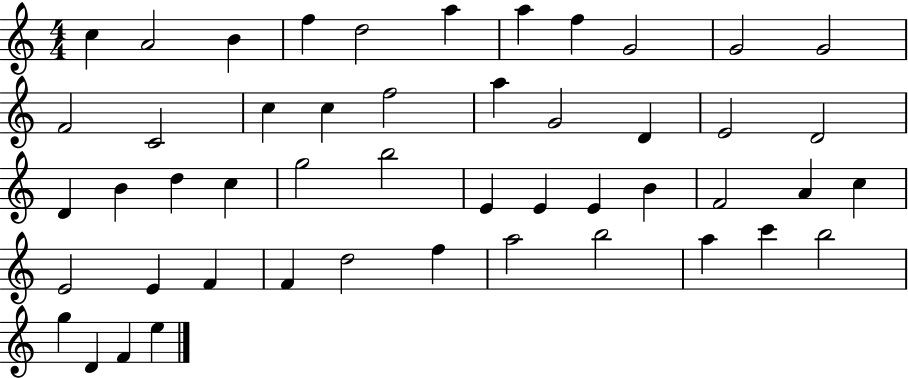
C5/q A4/h B4/q F5/q D5/h A5/q A5/q F5/q G4/h G4/h G4/h F4/h C4/h C5/q C5/q F5/h A5/q G4/h D4/q E4/h D4/h D4/q B4/q D5/q C5/q G5/h B5/h E4/q E4/q E4/q B4/q F4/h A4/q C5/q E4/h E4/q F4/q F4/q D5/h F5/q A5/h B5/h A5/q C6/q B5/h G5/q D4/q F4/q E5/q